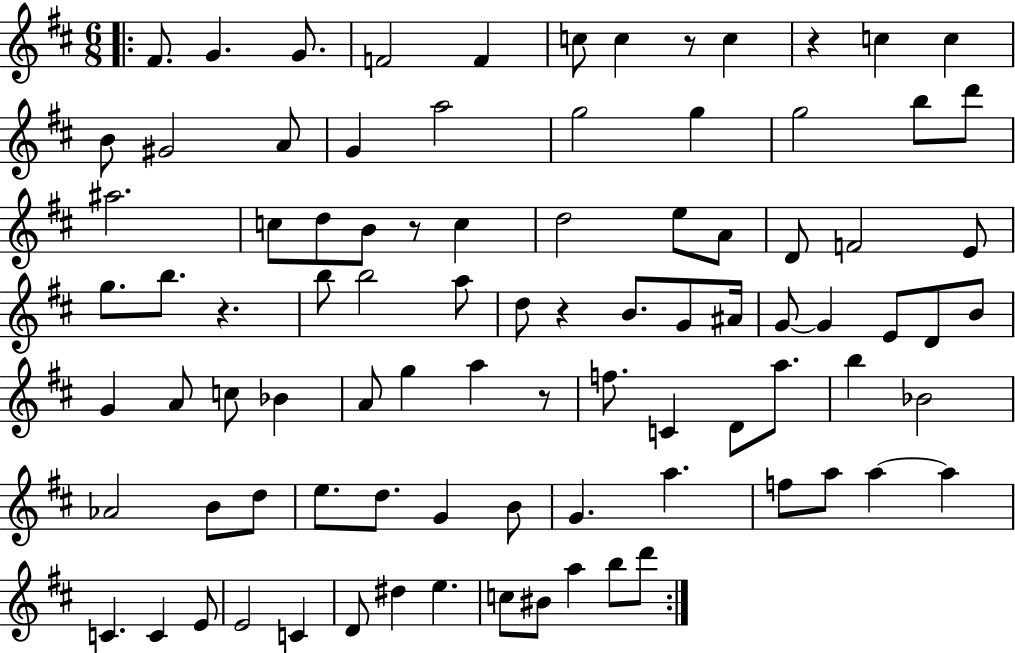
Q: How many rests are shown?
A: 6